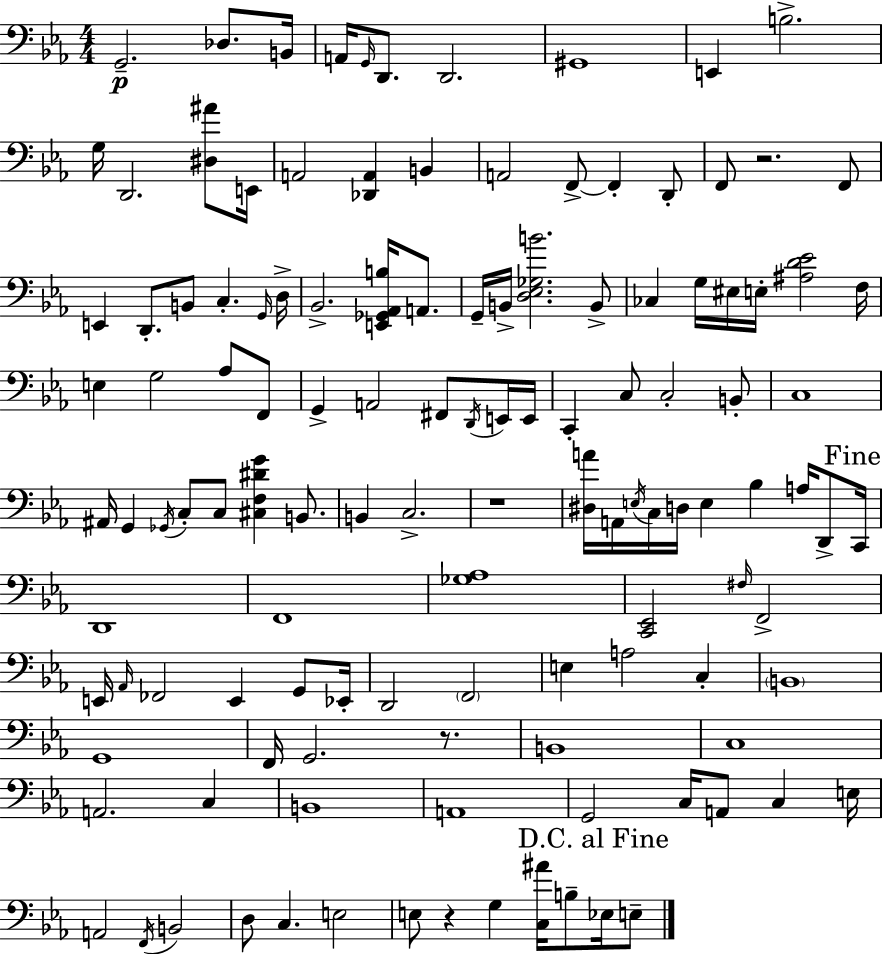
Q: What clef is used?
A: bass